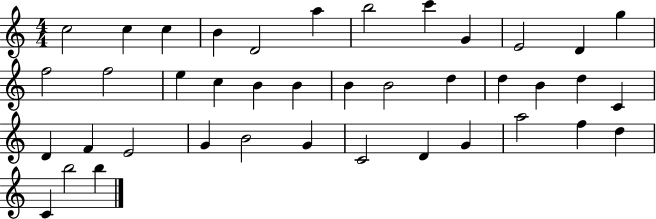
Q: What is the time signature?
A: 4/4